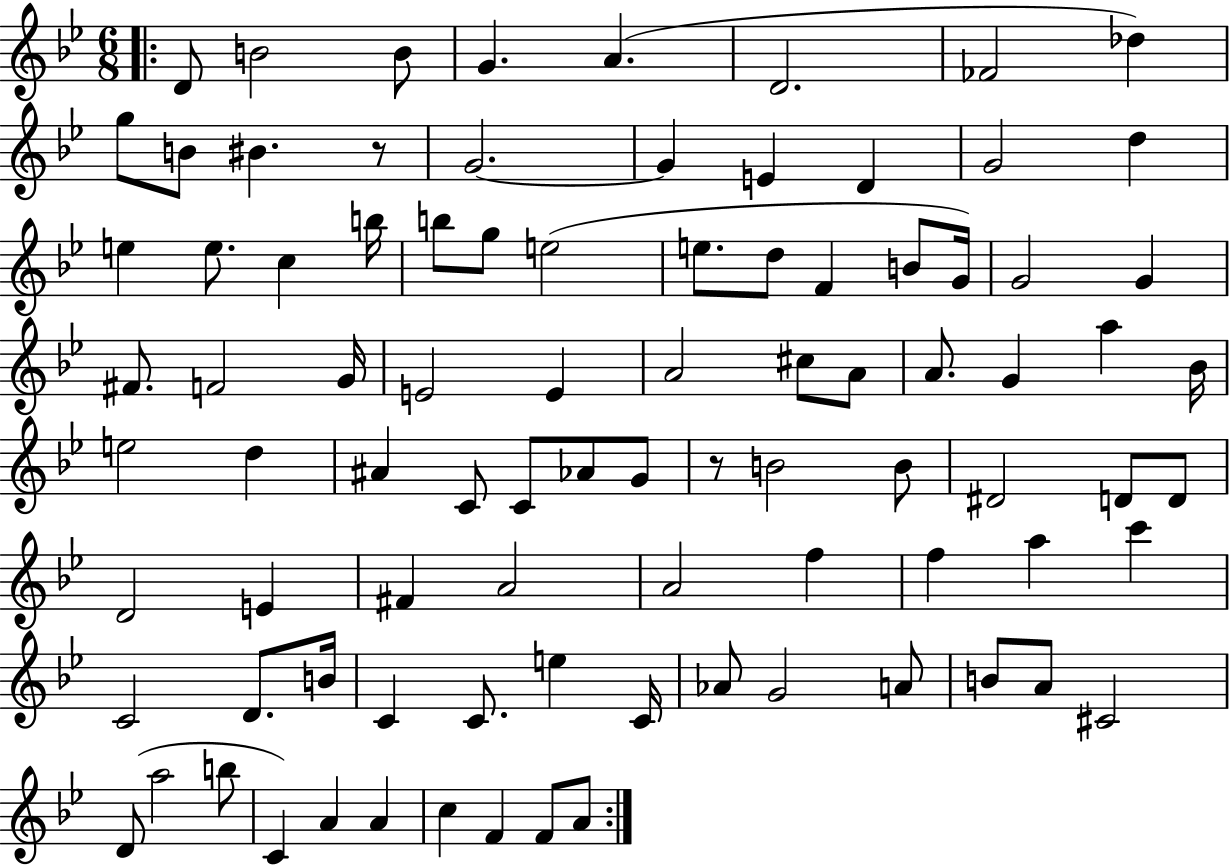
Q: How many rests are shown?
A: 2